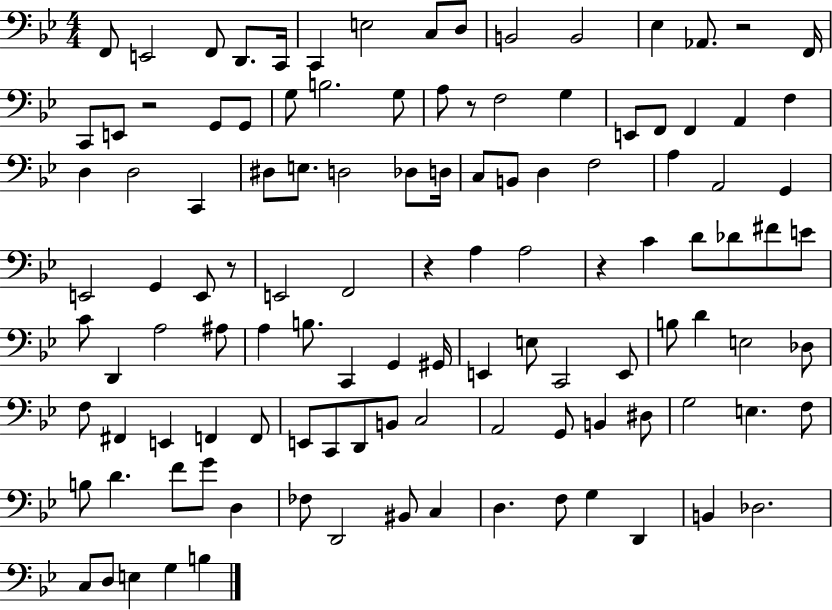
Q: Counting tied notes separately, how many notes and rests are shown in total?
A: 116